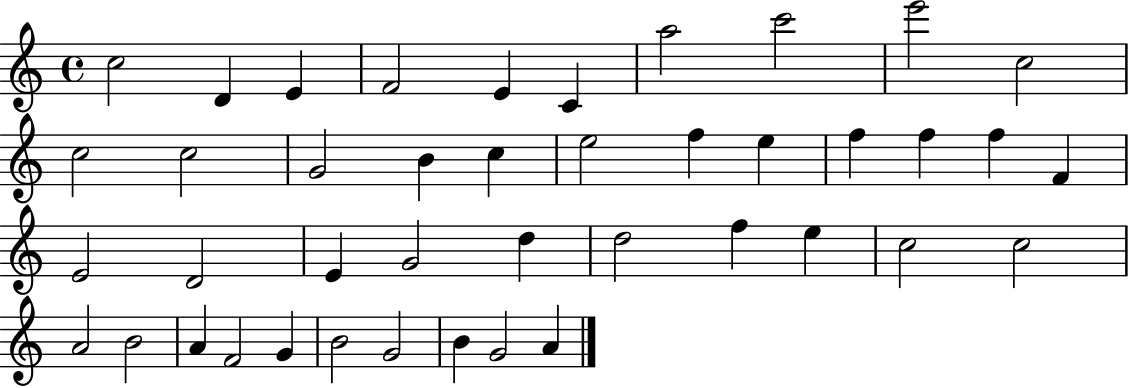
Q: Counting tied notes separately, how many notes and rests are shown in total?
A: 42